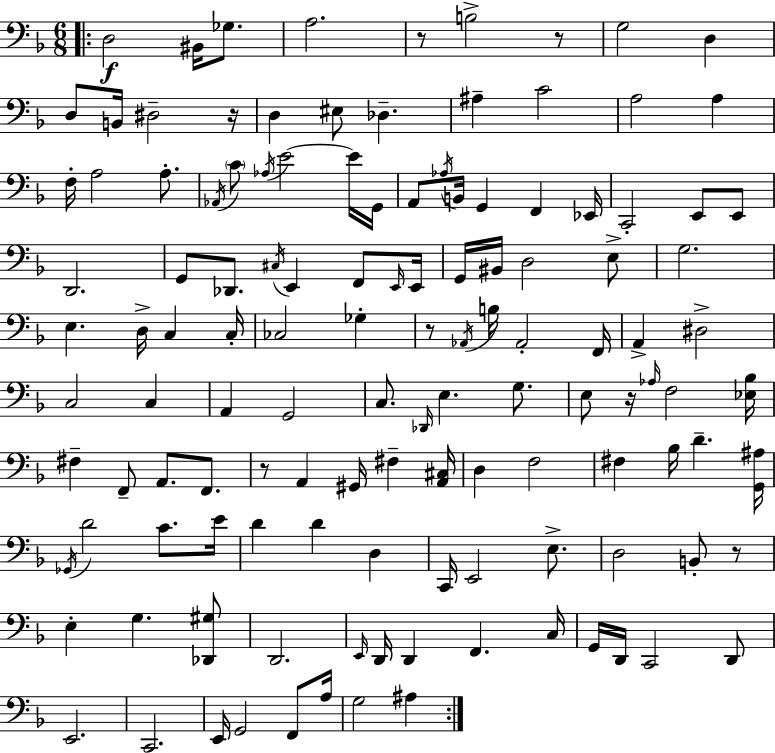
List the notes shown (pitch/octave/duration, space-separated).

D3/h B#2/s Gb3/e. A3/h. R/e B3/h R/e G3/h D3/q D3/e B2/s D#3/h R/s D3/q E#3/e Db3/q. A#3/q C4/h A3/h A3/q F3/s A3/h A3/e. {Ab2/s} C4/e {Ab3/s} E4/h E4/s G2/s A2/e {Ab3/s} B2/s G2/q F2/q Eb2/s C2/h E2/e E2/e D2/h. G2/e Db2/e. {C#3/s} E2/q F2/e {E2/s} E2/s G2/s B#2/s D3/h E3/e G3/h. E3/q. D3/s C3/q C3/s Cb3/h Gb3/q R/e {Ab2/s} B3/s Ab2/h F2/s A2/q D#3/h C3/h C3/q A2/q G2/h C3/e. {Db2/s} E3/q. G3/e. E3/e R/s {Ab3/s} F3/h [Eb3,Bb3]/s F#3/q F2/e A2/e. F2/e. R/e A2/q G#2/s F#3/q [A2,C#3]/s D3/q F3/h F#3/q Bb3/s D4/q. [G2,A#3]/s {Gb2/s} D4/h C4/e. E4/s D4/q D4/q D3/q C2/s E2/h E3/e. D3/h B2/e R/e E3/q G3/q. [Db2,G#3]/e D2/h. {E2/s} D2/s D2/q F2/q. C3/s G2/s D2/s C2/h D2/e E2/h. C2/h. E2/s G2/h F2/e A3/s G3/h A#3/q